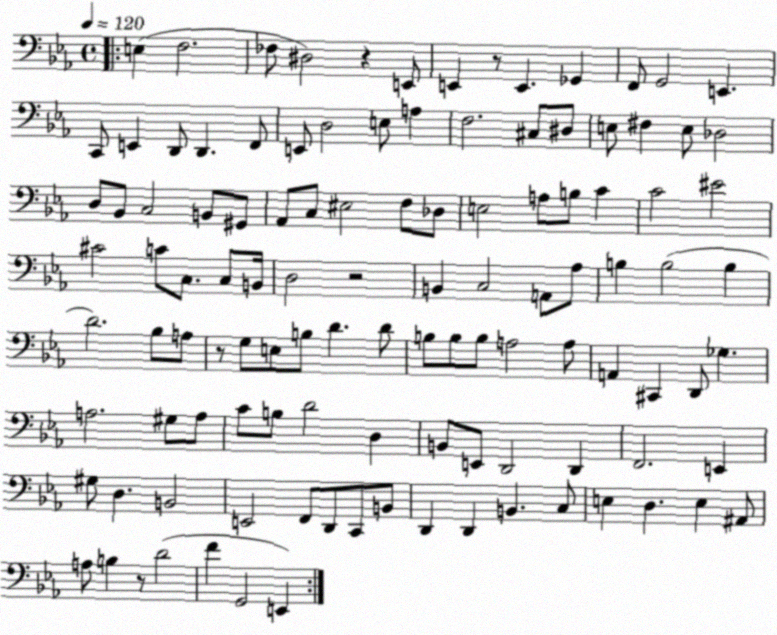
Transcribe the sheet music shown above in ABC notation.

X:1
T:
M:C
L:1/8
Q:1/4=120
K:Eb clef=bass
|: (=E,2 F,6 | _F, ^D,4) z2 =E,, | =E,,2 z =E,,3 _G,,2 | F,, G,,4 =E,,3 |
C,, =E,,2 D,, D,,3 F,, | =E,, D,4 =E, =A,2 | F,6 ^C, ^D, | =E, ^F,2 =E, _D,4 |
D, B,, C,4 =B,, ^G,, | A,, C, ^E,4 F, _D, | =E,4 =A, =B, C2 | C4 ^E4 |
^C4 =C =C,3/2 =C, =B,,/2 | D,4 z4 | =B,,2 C,4 =A,, _A, | =B,2 (=B,4 =B,2 |
D6) B, =A, | z G, =E, =B, D3 D | =B, =B, =B, =A,4 =A, | =A,,2 ^C,,2 D,, _G,3 |
=A,6 ^G, =A, | C =B, D4 D,2 | =B,, =E,, D,,4 D,,2 | F,,6 =E,,2 |
^G, D,3 =B,,4 | =E,,4 F,, D,, C,, =B,, | D,,2 D,,2 =B,,3 C, | =E,2 D,3 =E,2 ^A,, |
=A, =B,2 z (D4 | F2 G,,4 =E,,2) :|